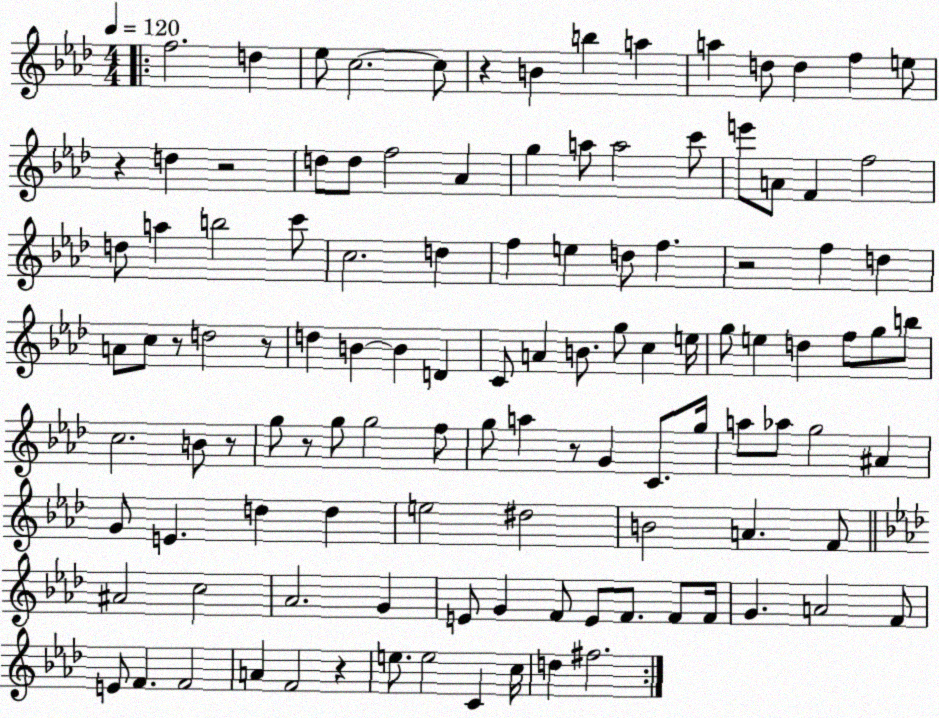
X:1
T:
M:4/4
L:1/8
Q:1/4=120
K:Ab
|: f6 =d2 | e c6- c | z2 =B2 =b2 =a2 | =a2 =d =d2 f2 =e |
z2 =d2 z4 | =d =d f4 A2 | g2 =a =a4 c' | =e' =A F2 f4 |
=d =a2 =b4 c' | c6 =d2 | f2 =e2 =d f3 | z4 f2 =d2 |
=A c z =d4 z | =d2 =B2- =B2 =D2 | C =A2 =B3/2 g c2 =e/2 | g =e2 =d2 f g =b |
c6 =B z | g z g g4 f | g =a2 z G2 C3/2 g/2 | =a _a g4 ^A2 |
G =E3 =d2 =d2 | =e4 ^d4 | =B4 =A3 F ||
K:Fm
^A4 c4 | A6 G2 | =E G2 F =E F3/2 F F/2 | G3 =A4 F |
=E F3 F4 | =A2 F4 z2 | =e3/2 =e4 C2 c/2 | =d2 ^f6 :|